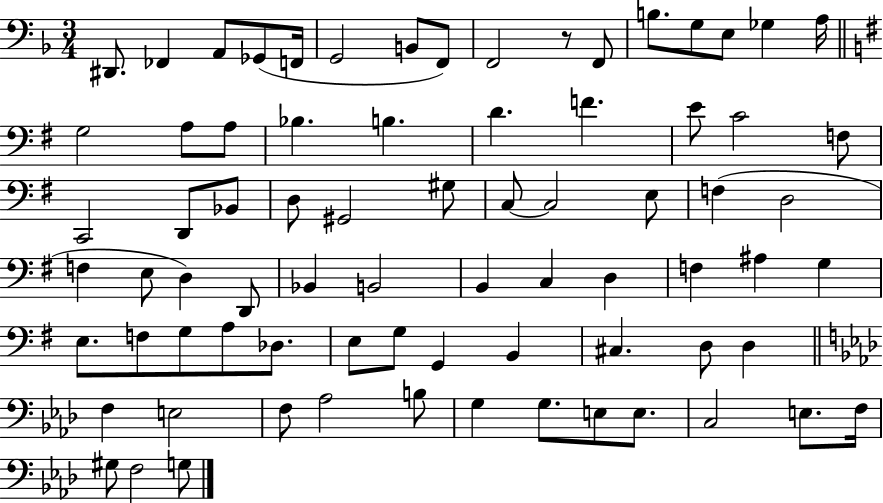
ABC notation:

X:1
T:
M:3/4
L:1/8
K:F clef=bass
^D,,3/2 _F,,2 A,, (_G,, =F,,/2 | G,,4 =B,, F,,) | F,,4 z F,, | =B,3/2 G, E, _G,2 A,/2 ||
K:Em clef=bass
G,4 A, A, | _B,3 =B,3 | D3 =F3 | E C4 =F, |
C,,4 D,, _B,, | D, ^G,,4 ^G, | C,- C,4 E, | (=F,2 D,4 |
=F,2 E, D,2) D,, | _B,,2 =B,,4 | B,,2 C,2 D,2 | =F,2 ^A,2 G,2 |
E,3/2 =F, G, A, _D,3/2 | E, G, G,,2 B,,2 | ^C,3 D, D,2 ||
K:Fm clef=bass
F,2 =E,4 | F, A,4 =B, | G,2 G,3/2 =E, =E,3/2 | C,4 =E,3/2 F,/2 |
^G, F,4 =G, |]